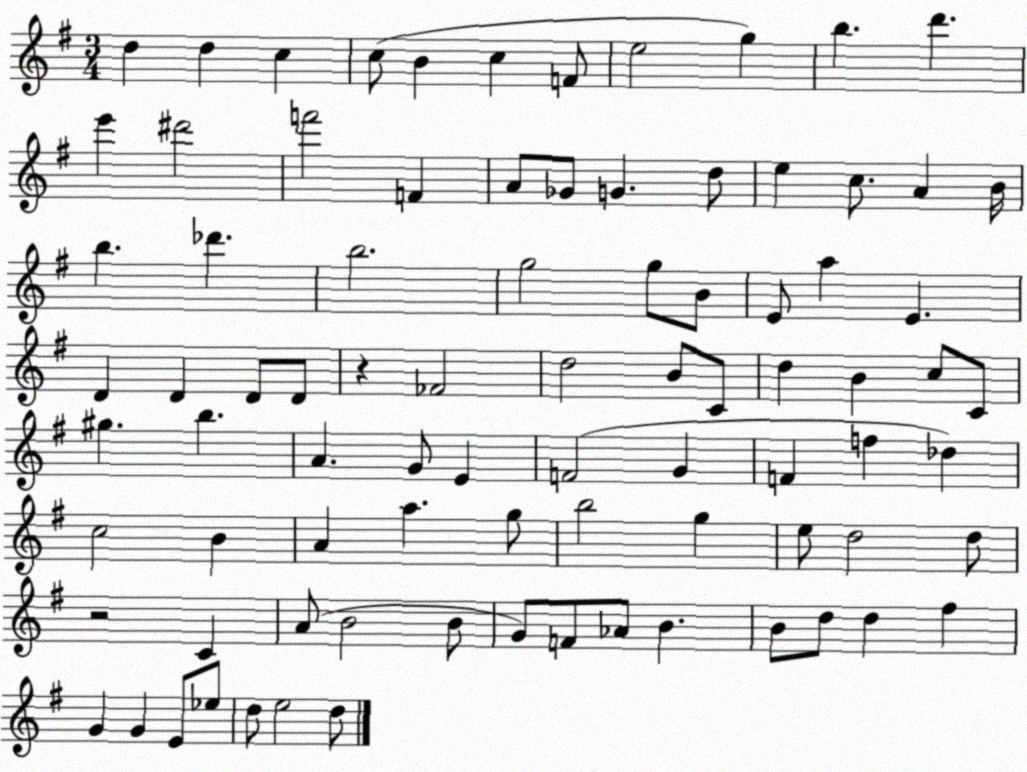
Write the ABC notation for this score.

X:1
T:
M:3/4
L:1/8
K:G
d2 d2 c2 | (c B2 c2 =F | e4 g2) | b3 d'3 |
e'2 ^d'4 | =f'4 =F2 | A _G =G3 d | e2 c3/2 A2 B/2 |
b3 _d'3 | b6 | g4 g B | E a2 E3 |
D2 D2 D D | z2 _F4 | d4 B C | d2 B2 c C |
^g3 b3 | A3 G E2 | (=F4 G2 | =F2 =f2 _d2) |
c4 B2 | A2 a3 g | b4 g2 | e d4 d |
z4 C2 | (A B4 B | G) =F _A B3 | B d d2 f2 |
G2 G2 E _e | d e4 d |]